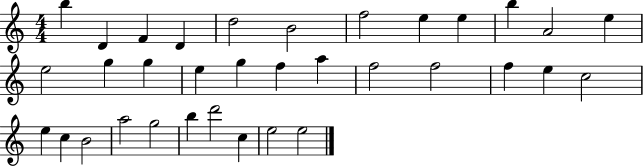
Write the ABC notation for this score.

X:1
T:
M:4/4
L:1/8
K:C
b2 D2 F2 D2 | d4 B4 | f4 e2 e2 | b2 A4 e2 |
e4 g2 g2 | e2 g2 f2 a2 | f4 f4 | f2 e2 c4 |
e2 c2 B4 | a4 g4 | b2 d'4 c2 | e4 e4 |]